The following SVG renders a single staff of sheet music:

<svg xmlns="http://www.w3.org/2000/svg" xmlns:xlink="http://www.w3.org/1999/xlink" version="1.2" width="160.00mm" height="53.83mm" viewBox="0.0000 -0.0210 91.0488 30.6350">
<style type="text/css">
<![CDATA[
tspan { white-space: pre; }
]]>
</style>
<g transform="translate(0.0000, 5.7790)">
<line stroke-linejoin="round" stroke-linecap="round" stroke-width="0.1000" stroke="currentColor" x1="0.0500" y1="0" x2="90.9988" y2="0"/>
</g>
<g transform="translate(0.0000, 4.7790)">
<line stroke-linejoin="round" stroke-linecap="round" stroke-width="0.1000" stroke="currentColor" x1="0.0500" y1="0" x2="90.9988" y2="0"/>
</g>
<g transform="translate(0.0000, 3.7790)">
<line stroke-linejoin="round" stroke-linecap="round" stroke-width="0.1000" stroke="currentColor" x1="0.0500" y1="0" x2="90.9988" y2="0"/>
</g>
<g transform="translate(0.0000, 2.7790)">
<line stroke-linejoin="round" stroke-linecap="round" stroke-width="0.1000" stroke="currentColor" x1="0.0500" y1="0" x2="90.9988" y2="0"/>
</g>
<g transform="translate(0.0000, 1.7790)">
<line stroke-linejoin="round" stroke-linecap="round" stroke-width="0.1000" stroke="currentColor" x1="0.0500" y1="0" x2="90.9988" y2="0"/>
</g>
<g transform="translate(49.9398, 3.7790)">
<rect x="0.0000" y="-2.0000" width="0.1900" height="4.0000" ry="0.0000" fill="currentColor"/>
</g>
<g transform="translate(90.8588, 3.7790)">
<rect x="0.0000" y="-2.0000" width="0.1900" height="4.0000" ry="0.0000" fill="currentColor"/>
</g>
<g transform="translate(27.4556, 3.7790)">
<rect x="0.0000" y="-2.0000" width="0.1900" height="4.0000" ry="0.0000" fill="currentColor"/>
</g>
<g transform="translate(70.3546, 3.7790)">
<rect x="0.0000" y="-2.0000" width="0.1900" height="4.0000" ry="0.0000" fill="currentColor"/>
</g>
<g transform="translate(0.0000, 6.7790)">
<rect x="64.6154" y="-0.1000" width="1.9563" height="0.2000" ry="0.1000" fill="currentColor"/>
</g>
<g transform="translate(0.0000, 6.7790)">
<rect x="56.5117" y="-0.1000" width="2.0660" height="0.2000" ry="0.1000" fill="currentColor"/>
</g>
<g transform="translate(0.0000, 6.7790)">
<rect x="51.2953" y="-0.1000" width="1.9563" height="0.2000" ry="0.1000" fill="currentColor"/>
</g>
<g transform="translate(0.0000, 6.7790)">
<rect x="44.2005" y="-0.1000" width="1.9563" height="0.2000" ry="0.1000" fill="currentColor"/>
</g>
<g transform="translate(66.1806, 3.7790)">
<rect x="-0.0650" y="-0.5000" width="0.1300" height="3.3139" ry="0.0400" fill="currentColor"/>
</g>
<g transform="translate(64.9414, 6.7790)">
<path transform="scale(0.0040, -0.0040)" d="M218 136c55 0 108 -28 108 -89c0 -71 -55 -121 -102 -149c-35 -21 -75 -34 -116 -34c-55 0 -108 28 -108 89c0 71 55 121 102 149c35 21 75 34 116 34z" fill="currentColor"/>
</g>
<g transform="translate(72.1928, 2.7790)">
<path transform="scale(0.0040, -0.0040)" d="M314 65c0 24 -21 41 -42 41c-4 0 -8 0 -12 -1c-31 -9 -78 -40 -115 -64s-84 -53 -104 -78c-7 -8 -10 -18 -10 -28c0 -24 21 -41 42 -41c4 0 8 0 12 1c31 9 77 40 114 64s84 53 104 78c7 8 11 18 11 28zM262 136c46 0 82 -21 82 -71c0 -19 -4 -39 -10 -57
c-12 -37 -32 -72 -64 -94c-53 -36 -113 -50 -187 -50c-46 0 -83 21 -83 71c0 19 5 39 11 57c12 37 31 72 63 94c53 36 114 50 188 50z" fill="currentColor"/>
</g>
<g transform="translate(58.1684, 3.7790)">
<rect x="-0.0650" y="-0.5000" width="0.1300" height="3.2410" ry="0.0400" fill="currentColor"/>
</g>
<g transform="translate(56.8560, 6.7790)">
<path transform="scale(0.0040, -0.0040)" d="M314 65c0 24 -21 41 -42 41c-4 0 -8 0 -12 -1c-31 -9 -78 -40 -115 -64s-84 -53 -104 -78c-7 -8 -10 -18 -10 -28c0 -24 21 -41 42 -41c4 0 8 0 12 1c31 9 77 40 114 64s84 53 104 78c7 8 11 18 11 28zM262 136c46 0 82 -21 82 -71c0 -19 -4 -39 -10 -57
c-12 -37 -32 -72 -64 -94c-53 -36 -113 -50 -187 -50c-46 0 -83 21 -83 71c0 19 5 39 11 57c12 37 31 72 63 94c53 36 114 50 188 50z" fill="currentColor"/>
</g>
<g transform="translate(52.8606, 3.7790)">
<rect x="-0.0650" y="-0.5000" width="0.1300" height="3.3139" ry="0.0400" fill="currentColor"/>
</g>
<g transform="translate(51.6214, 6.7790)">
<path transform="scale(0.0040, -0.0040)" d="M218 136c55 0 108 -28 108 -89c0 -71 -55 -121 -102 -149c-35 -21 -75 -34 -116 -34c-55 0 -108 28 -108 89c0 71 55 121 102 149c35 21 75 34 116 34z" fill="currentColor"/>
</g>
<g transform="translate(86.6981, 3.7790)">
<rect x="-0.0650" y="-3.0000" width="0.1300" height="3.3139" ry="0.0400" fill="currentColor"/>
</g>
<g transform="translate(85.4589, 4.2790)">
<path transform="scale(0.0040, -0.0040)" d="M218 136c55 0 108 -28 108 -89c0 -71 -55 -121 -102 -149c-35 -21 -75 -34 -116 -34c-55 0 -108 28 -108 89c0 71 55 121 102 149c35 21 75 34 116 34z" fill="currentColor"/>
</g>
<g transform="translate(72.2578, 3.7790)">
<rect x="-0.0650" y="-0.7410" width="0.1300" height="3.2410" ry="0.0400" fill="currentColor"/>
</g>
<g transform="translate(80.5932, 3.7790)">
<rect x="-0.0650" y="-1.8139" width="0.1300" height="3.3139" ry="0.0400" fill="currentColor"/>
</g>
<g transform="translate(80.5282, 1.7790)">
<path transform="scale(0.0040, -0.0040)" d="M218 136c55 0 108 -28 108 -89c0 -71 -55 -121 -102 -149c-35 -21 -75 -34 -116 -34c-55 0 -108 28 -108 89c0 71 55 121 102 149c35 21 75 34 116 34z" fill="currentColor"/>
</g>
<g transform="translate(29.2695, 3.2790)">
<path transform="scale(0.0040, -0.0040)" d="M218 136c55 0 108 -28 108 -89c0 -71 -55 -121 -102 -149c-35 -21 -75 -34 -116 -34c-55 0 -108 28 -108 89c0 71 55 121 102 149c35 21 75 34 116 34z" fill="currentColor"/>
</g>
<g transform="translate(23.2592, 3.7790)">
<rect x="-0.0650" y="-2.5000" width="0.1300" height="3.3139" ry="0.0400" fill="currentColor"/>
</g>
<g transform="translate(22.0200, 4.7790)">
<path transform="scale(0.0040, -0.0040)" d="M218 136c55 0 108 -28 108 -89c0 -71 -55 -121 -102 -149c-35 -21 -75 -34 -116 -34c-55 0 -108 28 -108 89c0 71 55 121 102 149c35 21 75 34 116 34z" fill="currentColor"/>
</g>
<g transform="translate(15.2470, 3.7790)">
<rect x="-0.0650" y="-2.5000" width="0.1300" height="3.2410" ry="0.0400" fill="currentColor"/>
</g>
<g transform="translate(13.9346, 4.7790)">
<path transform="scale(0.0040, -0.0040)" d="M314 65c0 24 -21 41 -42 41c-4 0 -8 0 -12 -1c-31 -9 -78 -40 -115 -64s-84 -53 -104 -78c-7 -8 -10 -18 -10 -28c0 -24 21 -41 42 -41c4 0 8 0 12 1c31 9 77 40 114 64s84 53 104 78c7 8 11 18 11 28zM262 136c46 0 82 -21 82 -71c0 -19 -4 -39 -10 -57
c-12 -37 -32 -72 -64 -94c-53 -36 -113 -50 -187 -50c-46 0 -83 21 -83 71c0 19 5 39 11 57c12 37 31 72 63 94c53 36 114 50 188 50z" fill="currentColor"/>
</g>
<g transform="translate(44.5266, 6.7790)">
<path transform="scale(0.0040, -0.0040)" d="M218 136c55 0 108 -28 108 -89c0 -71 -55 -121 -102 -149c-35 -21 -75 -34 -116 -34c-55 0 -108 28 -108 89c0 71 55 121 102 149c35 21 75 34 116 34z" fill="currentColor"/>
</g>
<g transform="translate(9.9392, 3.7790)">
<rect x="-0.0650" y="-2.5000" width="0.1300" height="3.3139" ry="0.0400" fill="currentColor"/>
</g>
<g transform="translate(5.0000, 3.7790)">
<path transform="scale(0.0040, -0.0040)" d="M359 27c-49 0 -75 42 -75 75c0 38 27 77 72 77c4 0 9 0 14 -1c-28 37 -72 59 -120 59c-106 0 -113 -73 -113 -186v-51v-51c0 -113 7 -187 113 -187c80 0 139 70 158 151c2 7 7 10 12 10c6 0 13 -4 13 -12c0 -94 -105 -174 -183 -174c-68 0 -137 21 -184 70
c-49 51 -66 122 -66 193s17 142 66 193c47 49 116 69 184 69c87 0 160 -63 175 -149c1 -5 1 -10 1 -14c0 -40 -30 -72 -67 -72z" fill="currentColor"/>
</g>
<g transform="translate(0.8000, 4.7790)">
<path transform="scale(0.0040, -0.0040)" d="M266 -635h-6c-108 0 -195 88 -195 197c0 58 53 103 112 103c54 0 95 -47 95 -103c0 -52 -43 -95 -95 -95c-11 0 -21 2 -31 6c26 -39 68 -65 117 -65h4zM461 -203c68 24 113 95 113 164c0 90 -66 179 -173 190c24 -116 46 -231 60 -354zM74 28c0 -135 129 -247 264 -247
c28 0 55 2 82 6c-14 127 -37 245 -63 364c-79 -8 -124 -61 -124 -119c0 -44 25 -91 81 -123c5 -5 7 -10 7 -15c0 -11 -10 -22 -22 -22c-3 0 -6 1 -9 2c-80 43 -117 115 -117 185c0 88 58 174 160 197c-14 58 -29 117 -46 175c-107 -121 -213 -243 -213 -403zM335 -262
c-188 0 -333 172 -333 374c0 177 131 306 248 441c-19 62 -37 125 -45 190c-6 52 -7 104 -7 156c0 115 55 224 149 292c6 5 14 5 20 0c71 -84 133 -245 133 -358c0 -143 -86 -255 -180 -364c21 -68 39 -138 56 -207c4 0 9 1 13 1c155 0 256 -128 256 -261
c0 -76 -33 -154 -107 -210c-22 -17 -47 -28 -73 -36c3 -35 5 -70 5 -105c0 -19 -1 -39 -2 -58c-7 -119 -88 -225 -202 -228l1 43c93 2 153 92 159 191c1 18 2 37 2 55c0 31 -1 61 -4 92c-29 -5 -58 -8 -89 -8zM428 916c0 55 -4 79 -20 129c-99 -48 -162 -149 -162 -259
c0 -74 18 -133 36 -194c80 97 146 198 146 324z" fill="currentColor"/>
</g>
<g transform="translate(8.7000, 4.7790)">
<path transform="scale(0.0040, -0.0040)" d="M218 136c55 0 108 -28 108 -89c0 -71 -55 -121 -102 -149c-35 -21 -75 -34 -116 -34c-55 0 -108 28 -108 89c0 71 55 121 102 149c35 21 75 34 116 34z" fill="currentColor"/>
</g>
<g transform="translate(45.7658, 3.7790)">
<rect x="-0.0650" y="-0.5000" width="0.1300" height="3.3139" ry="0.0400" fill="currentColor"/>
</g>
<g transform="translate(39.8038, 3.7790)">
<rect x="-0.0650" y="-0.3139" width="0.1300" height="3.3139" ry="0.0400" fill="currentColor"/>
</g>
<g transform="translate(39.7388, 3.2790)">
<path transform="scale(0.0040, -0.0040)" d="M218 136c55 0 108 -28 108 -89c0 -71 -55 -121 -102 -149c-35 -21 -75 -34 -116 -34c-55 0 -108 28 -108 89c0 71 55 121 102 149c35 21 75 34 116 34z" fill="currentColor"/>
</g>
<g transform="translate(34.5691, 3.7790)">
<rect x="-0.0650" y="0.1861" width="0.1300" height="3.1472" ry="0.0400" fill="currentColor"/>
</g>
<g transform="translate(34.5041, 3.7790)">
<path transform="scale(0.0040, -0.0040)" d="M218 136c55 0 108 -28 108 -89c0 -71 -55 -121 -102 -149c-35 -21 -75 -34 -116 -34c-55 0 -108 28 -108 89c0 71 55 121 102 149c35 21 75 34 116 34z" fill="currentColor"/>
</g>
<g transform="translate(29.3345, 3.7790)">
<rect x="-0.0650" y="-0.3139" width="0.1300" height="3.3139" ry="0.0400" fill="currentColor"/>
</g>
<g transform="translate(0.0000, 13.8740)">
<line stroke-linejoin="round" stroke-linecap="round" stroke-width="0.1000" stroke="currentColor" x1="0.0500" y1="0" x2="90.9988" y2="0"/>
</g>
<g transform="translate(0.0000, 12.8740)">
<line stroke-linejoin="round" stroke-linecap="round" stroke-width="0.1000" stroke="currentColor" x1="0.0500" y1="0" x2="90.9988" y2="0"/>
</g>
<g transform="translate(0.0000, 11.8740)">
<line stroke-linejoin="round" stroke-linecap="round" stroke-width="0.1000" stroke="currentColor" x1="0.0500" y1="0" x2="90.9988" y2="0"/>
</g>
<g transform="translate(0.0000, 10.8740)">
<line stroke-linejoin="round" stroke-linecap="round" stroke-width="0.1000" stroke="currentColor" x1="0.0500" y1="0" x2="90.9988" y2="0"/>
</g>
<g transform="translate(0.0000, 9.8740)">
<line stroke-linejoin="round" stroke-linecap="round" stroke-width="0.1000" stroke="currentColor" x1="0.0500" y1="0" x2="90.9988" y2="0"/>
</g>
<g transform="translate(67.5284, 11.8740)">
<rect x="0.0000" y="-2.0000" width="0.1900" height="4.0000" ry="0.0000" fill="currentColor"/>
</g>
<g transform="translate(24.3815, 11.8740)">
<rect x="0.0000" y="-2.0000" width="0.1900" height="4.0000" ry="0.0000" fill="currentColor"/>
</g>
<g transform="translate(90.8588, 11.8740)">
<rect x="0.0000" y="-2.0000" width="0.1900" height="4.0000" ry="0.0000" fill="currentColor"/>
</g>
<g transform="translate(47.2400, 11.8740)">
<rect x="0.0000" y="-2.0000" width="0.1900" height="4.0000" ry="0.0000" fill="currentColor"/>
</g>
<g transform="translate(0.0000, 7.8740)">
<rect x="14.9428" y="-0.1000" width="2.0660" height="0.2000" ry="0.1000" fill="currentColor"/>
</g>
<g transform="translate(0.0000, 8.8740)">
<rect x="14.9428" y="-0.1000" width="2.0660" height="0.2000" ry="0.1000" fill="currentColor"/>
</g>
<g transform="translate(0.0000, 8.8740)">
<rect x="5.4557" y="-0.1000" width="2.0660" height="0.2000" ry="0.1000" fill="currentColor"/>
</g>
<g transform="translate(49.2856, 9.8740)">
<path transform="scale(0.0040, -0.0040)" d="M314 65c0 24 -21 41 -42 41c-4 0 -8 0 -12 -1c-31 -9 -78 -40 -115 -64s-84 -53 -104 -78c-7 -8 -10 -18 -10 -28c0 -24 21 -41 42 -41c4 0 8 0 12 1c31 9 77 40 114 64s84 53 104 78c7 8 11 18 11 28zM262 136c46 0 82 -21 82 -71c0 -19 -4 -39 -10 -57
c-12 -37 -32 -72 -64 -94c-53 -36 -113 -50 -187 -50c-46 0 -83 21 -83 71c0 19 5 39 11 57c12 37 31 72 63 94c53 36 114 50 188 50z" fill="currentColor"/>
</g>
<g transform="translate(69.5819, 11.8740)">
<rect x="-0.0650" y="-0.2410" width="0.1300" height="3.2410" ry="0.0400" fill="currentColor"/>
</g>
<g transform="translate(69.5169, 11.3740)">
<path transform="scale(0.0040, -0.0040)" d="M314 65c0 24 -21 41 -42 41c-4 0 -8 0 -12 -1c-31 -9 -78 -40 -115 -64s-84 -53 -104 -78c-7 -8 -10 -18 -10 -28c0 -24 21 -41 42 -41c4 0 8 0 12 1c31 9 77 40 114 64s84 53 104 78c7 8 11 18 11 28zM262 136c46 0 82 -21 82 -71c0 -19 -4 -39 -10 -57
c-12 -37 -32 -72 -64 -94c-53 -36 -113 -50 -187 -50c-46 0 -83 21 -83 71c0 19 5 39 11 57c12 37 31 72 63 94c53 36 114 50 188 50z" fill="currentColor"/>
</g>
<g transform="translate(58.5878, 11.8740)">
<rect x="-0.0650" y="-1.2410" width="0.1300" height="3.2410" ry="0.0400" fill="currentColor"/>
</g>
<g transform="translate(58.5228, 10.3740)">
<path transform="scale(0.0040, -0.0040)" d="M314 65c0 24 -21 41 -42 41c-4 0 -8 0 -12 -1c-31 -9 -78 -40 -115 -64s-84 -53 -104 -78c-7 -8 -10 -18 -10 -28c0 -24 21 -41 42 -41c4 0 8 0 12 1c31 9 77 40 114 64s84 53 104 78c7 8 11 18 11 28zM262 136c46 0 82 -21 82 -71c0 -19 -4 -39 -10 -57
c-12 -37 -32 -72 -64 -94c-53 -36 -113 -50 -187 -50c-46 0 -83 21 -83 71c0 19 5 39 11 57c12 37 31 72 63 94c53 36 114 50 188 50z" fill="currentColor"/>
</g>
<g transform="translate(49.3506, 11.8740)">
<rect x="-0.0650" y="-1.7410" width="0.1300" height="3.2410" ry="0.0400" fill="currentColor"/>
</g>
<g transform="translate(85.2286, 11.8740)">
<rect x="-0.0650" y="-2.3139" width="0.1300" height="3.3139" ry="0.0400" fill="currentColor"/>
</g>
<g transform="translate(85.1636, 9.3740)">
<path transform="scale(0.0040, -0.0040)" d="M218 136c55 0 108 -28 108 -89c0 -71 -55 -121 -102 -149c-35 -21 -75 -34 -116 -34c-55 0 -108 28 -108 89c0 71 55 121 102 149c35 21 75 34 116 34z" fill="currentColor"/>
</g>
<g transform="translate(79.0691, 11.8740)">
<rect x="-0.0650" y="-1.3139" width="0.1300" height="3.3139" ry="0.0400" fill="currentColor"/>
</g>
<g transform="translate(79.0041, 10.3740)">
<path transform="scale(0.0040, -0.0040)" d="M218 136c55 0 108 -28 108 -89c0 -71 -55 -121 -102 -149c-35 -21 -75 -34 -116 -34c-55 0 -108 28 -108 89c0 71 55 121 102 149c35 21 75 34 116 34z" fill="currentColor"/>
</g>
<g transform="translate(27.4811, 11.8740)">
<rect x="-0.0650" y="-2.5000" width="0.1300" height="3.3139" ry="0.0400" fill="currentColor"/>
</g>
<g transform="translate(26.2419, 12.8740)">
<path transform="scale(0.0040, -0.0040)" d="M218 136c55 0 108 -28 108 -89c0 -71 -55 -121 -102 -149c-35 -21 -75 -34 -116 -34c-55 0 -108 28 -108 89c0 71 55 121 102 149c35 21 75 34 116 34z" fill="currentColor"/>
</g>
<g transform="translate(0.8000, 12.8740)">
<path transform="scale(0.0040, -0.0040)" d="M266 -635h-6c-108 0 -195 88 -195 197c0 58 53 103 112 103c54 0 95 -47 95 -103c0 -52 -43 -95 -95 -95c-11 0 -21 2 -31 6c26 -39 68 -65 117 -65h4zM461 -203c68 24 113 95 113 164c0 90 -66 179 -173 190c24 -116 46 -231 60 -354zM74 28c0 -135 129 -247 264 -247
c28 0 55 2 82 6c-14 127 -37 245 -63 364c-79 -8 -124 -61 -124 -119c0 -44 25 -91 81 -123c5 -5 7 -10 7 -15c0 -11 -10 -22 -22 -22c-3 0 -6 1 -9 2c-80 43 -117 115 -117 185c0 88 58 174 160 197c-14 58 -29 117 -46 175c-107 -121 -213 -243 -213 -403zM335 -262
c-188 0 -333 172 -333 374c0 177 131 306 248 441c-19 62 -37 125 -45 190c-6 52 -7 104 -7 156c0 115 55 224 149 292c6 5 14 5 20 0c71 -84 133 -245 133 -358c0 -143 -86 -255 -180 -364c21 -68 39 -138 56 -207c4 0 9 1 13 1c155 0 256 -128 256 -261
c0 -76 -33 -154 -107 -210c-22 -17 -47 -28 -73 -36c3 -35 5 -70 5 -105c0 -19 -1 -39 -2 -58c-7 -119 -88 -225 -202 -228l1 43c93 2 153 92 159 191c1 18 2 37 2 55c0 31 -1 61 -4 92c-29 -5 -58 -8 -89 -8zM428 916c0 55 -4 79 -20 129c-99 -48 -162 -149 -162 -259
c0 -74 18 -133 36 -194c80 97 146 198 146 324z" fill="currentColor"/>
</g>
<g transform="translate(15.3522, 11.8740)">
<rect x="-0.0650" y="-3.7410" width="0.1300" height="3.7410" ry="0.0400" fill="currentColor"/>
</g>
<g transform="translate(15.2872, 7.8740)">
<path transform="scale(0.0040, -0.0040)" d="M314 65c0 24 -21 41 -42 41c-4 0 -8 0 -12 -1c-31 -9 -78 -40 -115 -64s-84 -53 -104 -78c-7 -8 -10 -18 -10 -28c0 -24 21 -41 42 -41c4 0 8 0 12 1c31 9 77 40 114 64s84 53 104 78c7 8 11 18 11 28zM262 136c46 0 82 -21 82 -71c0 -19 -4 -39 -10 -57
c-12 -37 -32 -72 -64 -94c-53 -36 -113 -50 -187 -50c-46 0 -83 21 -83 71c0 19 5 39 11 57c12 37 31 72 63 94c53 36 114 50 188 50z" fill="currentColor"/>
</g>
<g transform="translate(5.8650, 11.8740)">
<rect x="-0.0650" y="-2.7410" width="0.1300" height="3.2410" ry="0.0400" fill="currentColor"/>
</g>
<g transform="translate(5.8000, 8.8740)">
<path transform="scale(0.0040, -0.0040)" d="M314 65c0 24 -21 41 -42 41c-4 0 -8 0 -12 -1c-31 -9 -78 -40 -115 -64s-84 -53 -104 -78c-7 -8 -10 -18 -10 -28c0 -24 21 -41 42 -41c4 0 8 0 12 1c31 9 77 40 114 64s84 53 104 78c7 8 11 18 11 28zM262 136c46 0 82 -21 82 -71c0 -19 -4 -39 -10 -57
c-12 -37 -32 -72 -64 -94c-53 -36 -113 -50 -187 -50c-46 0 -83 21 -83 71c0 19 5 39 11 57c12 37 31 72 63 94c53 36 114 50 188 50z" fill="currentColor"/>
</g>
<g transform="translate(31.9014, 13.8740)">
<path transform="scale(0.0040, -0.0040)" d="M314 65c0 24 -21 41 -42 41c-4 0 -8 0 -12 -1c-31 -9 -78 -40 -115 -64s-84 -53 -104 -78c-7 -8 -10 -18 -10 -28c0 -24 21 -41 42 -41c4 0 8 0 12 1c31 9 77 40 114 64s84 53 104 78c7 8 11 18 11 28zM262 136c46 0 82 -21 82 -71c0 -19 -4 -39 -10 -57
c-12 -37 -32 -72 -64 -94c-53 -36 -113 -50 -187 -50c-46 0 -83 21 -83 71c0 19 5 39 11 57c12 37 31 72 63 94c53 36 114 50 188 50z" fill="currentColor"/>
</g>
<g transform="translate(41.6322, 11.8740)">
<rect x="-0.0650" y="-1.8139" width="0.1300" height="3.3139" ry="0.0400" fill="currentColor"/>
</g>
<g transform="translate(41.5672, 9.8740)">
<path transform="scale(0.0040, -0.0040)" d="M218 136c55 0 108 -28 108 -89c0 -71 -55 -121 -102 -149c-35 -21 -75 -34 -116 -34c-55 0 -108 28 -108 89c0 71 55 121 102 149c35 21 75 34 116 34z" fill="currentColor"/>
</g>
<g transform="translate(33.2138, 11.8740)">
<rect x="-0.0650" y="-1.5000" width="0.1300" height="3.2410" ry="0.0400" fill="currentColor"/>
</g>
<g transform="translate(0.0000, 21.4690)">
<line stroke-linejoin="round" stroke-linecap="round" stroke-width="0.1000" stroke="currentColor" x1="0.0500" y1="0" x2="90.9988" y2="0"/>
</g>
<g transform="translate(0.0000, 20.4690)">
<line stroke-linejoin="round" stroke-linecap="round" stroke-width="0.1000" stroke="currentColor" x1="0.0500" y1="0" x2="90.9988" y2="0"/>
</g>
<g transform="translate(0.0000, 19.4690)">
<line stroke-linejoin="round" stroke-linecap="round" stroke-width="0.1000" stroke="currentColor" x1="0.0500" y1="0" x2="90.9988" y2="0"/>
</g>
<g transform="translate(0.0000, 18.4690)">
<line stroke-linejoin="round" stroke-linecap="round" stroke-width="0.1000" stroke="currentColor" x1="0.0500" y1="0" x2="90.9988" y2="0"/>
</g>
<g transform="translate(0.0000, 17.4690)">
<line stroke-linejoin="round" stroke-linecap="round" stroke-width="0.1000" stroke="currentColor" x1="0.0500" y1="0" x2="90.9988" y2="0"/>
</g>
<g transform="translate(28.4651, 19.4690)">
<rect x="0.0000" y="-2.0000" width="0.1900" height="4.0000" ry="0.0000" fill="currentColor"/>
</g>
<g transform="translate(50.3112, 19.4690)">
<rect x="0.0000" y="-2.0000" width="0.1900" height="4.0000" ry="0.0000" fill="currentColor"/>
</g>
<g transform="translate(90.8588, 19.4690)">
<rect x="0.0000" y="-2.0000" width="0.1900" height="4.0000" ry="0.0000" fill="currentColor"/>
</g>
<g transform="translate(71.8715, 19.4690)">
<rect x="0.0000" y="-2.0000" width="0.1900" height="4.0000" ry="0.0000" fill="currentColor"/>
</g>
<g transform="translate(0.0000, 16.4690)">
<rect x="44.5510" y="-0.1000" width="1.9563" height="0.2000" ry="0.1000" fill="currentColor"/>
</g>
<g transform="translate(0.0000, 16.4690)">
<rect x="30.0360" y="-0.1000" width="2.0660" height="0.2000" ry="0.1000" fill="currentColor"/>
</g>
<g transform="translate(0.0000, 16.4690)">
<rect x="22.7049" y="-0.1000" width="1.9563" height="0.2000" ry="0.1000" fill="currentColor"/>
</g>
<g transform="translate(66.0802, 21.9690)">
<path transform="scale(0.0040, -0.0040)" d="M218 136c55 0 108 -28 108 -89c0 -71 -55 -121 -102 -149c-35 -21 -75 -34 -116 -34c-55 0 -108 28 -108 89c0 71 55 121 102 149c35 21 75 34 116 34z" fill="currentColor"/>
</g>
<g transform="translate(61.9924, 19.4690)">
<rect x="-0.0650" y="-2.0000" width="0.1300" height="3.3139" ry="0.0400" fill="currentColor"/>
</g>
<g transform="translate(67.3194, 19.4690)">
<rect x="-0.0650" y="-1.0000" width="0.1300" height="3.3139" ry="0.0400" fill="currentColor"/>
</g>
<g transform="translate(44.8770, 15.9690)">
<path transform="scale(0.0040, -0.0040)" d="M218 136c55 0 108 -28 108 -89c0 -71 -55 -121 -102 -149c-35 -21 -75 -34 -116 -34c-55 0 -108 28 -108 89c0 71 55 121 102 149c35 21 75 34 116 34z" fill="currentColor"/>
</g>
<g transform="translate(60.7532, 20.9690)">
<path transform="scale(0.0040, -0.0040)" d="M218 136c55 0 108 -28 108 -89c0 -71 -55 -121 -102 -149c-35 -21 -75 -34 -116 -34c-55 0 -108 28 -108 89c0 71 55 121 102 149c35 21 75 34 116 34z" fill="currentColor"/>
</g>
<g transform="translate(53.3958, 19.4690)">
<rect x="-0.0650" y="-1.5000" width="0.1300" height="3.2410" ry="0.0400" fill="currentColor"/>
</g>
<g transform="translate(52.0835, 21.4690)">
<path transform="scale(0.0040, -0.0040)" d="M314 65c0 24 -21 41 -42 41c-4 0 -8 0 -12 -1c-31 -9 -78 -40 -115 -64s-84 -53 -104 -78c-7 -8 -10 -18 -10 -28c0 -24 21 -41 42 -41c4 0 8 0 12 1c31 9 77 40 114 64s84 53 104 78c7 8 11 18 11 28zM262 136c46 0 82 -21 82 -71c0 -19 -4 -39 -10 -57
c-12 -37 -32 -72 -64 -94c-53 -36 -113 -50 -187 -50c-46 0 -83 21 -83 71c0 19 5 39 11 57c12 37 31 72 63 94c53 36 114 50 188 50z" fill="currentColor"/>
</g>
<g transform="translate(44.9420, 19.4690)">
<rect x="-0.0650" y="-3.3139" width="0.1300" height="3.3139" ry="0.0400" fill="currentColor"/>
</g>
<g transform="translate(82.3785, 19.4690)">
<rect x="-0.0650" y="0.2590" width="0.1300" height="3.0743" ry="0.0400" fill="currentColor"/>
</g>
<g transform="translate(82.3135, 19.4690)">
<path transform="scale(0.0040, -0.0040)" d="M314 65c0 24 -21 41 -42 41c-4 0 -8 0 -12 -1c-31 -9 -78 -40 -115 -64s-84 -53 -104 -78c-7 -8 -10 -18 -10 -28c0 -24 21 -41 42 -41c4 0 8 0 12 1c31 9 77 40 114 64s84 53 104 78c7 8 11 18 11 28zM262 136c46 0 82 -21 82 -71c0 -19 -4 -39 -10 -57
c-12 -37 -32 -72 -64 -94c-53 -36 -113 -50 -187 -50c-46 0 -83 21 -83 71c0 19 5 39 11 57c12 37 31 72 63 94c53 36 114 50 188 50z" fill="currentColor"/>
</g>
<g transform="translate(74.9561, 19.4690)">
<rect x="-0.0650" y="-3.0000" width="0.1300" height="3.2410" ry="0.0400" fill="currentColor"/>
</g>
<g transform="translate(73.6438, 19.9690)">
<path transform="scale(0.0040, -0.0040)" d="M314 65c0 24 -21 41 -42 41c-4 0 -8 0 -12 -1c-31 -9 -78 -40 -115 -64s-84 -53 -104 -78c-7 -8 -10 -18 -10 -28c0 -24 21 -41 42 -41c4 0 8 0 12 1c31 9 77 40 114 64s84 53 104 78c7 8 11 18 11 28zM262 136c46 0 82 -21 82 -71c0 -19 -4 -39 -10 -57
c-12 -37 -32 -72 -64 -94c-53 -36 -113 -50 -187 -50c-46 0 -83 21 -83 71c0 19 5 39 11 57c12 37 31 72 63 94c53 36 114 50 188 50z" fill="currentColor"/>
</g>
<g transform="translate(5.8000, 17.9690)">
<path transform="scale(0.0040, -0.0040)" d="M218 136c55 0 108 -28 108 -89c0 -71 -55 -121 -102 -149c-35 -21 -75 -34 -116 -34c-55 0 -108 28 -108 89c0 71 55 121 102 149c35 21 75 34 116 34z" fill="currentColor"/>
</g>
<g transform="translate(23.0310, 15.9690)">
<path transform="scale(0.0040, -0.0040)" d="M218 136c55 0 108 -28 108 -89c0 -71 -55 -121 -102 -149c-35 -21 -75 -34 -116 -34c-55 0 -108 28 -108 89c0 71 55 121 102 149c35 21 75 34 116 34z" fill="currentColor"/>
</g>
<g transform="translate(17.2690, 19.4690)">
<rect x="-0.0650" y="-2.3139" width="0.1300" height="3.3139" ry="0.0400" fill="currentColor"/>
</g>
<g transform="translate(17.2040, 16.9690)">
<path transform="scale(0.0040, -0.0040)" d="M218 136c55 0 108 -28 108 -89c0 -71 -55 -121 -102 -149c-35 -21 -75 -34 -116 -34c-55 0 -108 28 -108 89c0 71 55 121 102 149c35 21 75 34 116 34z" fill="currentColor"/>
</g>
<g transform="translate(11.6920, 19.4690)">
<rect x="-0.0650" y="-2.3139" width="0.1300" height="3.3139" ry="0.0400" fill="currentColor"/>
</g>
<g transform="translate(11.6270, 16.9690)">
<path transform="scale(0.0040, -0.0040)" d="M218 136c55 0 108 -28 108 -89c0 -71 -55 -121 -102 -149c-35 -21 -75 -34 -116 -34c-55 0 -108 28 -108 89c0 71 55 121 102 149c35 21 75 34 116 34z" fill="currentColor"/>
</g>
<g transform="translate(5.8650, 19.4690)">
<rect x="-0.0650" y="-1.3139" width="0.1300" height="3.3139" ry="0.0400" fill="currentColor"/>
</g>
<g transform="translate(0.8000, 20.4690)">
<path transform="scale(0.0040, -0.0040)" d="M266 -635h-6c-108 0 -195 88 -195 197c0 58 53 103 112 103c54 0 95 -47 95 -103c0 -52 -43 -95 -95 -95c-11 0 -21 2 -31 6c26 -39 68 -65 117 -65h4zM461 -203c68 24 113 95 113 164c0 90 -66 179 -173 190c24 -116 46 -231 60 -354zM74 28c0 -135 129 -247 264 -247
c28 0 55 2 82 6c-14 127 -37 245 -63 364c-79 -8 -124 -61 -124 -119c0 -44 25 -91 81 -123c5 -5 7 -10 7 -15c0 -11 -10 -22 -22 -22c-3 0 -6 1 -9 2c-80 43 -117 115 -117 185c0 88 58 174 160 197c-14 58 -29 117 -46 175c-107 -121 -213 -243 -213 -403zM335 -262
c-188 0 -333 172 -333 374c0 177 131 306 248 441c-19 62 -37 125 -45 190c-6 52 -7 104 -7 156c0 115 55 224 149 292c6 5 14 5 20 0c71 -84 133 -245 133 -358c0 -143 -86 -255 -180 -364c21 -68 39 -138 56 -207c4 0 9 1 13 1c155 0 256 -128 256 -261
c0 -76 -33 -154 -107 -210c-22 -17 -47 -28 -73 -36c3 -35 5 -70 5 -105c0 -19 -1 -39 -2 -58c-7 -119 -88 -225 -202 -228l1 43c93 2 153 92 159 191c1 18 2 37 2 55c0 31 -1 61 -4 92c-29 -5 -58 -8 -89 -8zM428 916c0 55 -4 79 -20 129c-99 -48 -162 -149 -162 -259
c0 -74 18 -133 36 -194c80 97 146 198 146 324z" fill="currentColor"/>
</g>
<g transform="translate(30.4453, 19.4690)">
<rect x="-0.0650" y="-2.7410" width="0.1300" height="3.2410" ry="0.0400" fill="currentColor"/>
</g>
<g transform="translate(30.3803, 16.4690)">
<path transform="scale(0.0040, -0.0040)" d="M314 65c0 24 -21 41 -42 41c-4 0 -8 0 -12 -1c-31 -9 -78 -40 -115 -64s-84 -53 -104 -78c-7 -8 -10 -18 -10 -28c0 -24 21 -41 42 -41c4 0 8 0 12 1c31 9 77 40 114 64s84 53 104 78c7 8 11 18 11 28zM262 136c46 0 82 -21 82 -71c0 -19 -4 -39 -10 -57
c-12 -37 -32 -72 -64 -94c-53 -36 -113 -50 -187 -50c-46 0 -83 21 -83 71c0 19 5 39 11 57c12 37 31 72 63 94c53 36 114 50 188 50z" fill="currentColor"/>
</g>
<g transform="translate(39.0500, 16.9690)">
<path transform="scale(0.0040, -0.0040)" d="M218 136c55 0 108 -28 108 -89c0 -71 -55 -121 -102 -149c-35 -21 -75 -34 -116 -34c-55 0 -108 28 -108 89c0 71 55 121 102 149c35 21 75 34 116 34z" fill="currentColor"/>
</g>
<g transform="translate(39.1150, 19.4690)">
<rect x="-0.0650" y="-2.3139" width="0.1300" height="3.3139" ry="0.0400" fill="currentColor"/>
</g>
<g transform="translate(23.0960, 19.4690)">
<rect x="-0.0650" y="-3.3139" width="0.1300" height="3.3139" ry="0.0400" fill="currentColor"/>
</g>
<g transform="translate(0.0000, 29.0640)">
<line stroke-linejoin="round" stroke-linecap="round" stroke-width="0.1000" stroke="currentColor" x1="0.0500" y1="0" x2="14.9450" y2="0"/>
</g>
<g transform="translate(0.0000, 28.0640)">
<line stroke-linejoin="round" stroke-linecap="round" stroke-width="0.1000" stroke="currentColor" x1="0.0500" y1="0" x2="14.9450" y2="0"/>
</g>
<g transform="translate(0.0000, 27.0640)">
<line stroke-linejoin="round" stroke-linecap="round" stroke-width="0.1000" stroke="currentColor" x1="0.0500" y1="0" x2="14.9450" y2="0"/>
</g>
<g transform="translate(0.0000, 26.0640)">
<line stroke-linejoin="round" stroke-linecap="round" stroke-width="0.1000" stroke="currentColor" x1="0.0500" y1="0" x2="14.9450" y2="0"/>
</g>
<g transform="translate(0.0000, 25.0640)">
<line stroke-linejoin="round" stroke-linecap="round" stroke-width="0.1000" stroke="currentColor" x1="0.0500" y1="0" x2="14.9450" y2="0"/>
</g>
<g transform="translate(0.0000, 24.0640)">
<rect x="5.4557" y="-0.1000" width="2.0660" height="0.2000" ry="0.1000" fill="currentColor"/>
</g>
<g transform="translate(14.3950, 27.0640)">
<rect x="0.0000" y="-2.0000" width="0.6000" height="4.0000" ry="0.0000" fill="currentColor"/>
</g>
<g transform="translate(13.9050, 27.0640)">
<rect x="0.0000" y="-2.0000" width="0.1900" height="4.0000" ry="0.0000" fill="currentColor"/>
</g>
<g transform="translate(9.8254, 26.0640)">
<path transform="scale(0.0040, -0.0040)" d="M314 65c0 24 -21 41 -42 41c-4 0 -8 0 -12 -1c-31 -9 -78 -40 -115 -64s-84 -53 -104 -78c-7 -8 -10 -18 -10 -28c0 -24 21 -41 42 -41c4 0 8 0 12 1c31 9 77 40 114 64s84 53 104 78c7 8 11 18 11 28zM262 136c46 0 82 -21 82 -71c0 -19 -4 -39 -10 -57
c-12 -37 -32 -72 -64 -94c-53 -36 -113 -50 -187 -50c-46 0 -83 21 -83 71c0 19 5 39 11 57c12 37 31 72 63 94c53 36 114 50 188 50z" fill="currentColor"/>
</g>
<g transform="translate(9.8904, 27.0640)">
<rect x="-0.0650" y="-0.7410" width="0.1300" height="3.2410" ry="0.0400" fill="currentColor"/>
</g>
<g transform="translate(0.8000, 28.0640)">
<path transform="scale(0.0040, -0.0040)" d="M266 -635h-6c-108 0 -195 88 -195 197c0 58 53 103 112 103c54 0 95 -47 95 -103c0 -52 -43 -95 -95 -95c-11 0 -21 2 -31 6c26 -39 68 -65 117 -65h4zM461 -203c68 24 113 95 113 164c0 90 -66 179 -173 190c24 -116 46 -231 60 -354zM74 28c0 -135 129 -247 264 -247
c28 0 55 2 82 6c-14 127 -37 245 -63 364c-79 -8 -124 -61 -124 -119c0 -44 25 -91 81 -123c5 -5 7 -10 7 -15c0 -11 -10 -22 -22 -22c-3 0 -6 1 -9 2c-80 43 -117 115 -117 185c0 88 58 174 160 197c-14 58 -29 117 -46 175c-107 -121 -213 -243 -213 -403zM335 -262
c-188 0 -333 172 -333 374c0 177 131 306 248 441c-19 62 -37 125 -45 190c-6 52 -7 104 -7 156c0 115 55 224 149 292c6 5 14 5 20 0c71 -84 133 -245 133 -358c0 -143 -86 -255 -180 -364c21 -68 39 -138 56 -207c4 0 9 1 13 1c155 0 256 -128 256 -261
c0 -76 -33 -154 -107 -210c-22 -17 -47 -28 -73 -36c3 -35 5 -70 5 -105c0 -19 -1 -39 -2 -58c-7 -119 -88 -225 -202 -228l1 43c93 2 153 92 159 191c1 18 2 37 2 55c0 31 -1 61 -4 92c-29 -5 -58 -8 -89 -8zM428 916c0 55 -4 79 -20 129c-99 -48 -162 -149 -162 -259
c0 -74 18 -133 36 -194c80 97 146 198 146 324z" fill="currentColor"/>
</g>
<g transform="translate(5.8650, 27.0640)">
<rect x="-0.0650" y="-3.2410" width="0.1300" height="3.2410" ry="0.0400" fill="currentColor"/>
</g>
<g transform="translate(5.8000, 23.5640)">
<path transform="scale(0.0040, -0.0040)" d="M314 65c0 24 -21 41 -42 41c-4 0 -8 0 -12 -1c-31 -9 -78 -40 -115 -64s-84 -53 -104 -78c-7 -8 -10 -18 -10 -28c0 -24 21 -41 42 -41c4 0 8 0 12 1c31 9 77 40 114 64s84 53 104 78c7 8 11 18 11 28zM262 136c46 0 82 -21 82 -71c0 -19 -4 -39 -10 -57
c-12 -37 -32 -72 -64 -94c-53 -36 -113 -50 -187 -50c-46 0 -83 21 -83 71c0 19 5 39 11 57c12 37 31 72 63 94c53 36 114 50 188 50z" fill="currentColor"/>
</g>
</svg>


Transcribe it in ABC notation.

X:1
T:
M:C
L:1/8
K:C
G2 G4 G2 | c2 B2 c2 C2 | C2 C4 C2 | d4 f2 A2 |
a4 c'4 | G2 E4 f2 | f4 e4 | c4 e2 g2 |
e2 g2 g2 b2 | a4 g2 b2 | E4 F2 D2 | A4 B4 |
b4 d4 |]